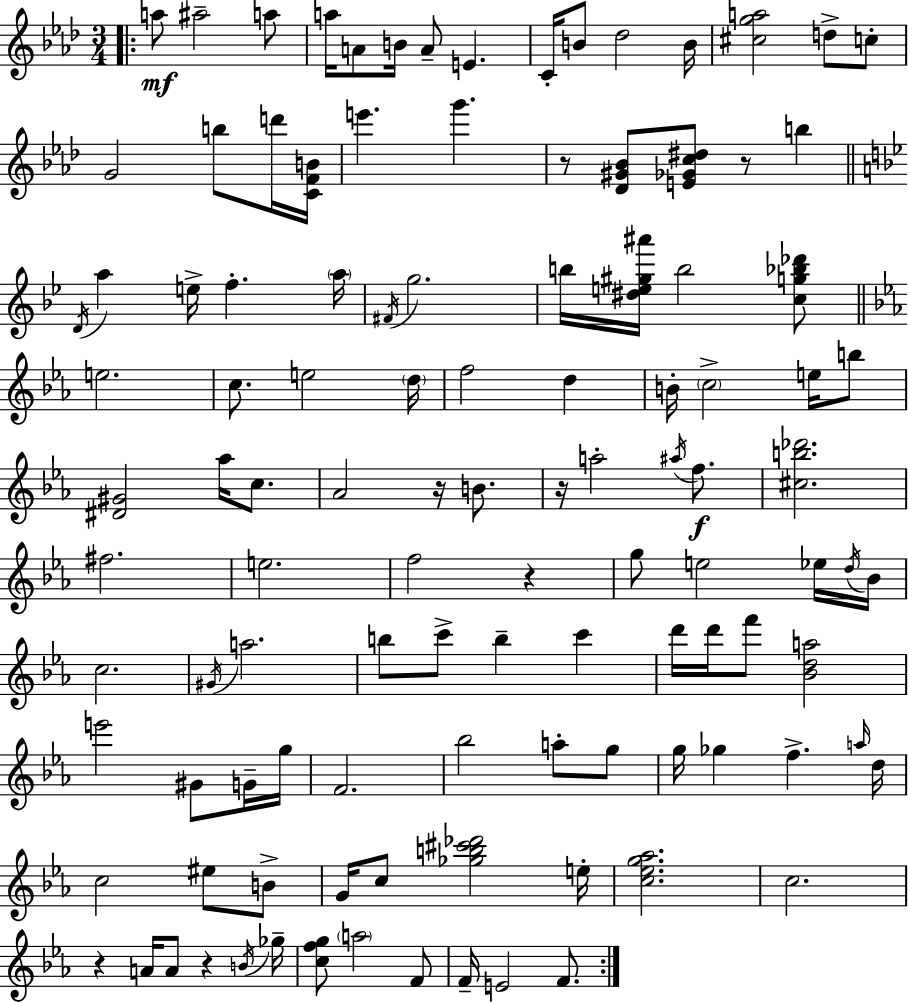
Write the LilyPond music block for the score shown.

{
  \clef treble
  \numericTimeSignature
  \time 3/4
  \key aes \major
  \repeat volta 2 { \bar ".|:" a''8\mf ais''2-- a''8 | a''16 a'8 b'16 a'8-- e'4. | c'16-. b'8 des''2 b'16 | <cis'' g'' a''>2 d''8-> c''8-. | \break g'2 b''8 d'''16 <c' f' b'>16 | e'''4. g'''4. | r8 <des' gis' bes'>8 <e' ges' c'' dis''>8 r8 b''4 | \bar "||" \break \key bes \major \acciaccatura { d'16 } a''4 e''16-> f''4.-. \parenthesize a''16 | \acciaccatura { fis'16 } g''2. | b''16 <dis'' e'' gis'' ais'''>16 b''2 <c'' g'' bes'' des'''>8 | \bar "||" \break \key ees \major e''2. | c''8. e''2 \parenthesize d''16 | f''2 d''4 | b'16-. \parenthesize c''2-> e''16 b''8 | \break <dis' gis'>2 aes''16 c''8. | aes'2 r16 b'8. | r16 a''2-. \acciaccatura { ais''16 } f''8.\f | <cis'' b'' des'''>2. | \break fis''2. | e''2. | f''2 r4 | g''8 e''2 ees''16 \acciaccatura { d''16 } bes'16 | \break c''2. | \acciaccatura { gis'16 } a''2. | b''8 c'''8-> b''4-- c'''4 | d'''16 d'''16 f'''8 <bes' d'' a''>2 | \break e'''2 gis'8 g'16-- g''16 | f'2. | bes''2 a''8-. g''8 | g''16 ges''4 f''4.-> \grace { a''16 } d''16 | \break c''2 eis''8 b'8-> | g'16 c''8 <ges'' b'' cis''' des'''>2 e''16-. | <c'' ees'' g'' aes''>2. | c''2. | \break r4 a'16 a'8 r4 \acciaccatura { b'16 } ges''16-- | <c'' f'' g''>8 \parenthesize a''2 f'8 | f'16-- e'2 f'8. | }
}